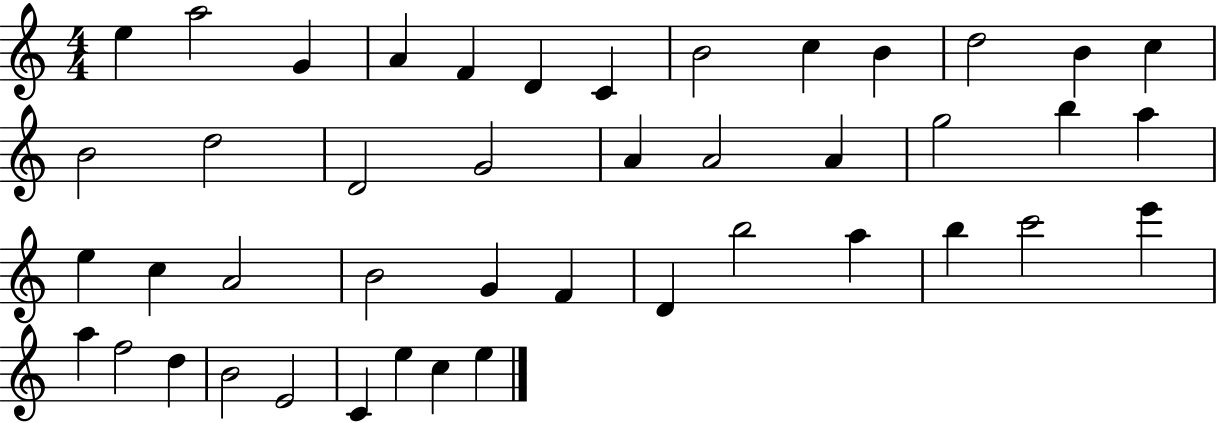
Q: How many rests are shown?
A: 0